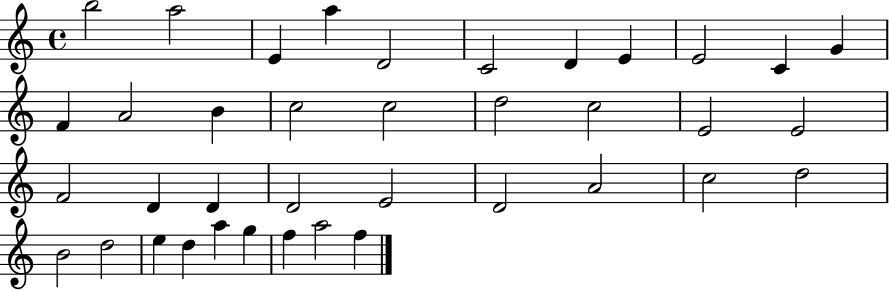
{
  \clef treble
  \time 4/4
  \defaultTimeSignature
  \key c \major
  b''2 a''2 | e'4 a''4 d'2 | c'2 d'4 e'4 | e'2 c'4 g'4 | \break f'4 a'2 b'4 | c''2 c''2 | d''2 c''2 | e'2 e'2 | \break f'2 d'4 d'4 | d'2 e'2 | d'2 a'2 | c''2 d''2 | \break b'2 d''2 | e''4 d''4 a''4 g''4 | f''4 a''2 f''4 | \bar "|."
}